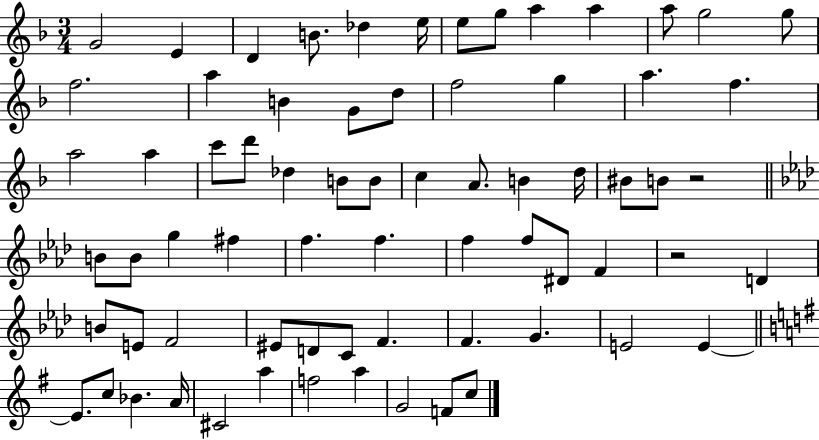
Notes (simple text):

G4/h E4/q D4/q B4/e. Db5/q E5/s E5/e G5/e A5/q A5/q A5/e G5/h G5/e F5/h. A5/q B4/q G4/e D5/e F5/h G5/q A5/q. F5/q. A5/h A5/q C6/e D6/e Db5/q B4/e B4/e C5/q A4/e. B4/q D5/s B#4/e B4/e R/h B4/e B4/e G5/q F#5/q F5/q. F5/q. F5/q F5/e D#4/e F4/q R/h D4/q B4/e E4/e F4/h E#4/e D4/e C4/e F4/q. F4/q. G4/q. E4/h E4/q E4/e. C5/e Bb4/q. A4/s C#4/h A5/q F5/h A5/q G4/h F4/e C5/e